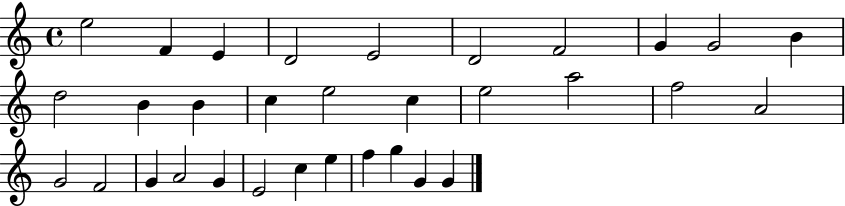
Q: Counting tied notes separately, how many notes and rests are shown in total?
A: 32